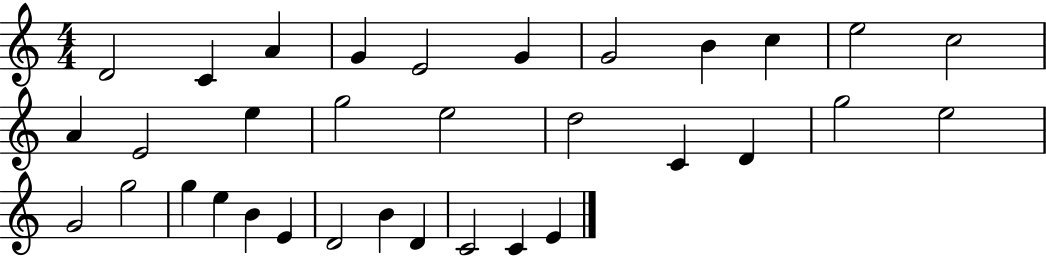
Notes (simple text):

D4/h C4/q A4/q G4/q E4/h G4/q G4/h B4/q C5/q E5/h C5/h A4/q E4/h E5/q G5/h E5/h D5/h C4/q D4/q G5/h E5/h G4/h G5/h G5/q E5/q B4/q E4/q D4/h B4/q D4/q C4/h C4/q E4/q